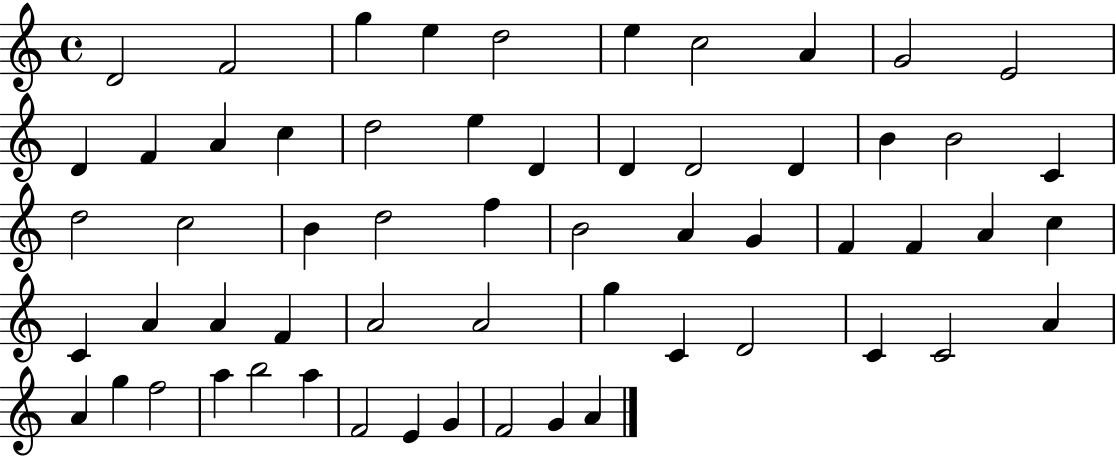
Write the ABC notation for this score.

X:1
T:
M:C
L:1/8
K:C
D4 F4 | g2 e2 d4 | e2 c4 A2 | G4 E4 |
D2 F2 A2 c2 | d4 e2 D2 | D2 D4 D2 | B2 B4 C2 |
d4 c4 | B2 d4 f2 | B4 A2 G2 | F2 F2 A2 c2 |
C2 A2 A2 F2 | A4 A4 | g2 C2 D4 | C2 C4 A2 |
A2 g2 f4 | a2 b4 a2 | F4 E2 G2 | F4 G2 A2 |]